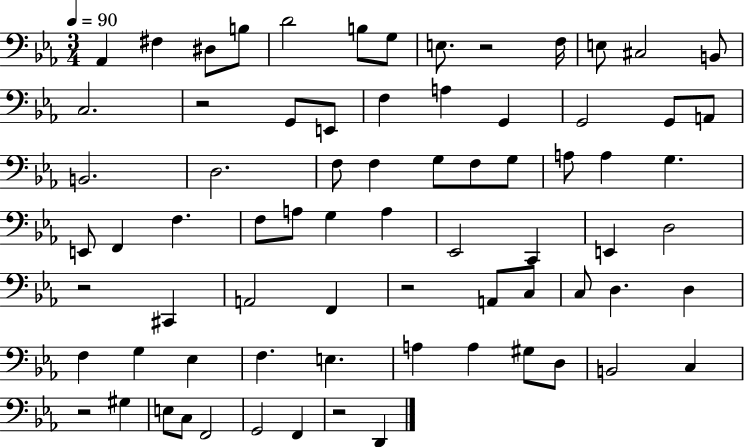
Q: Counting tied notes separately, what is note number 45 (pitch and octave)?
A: F2